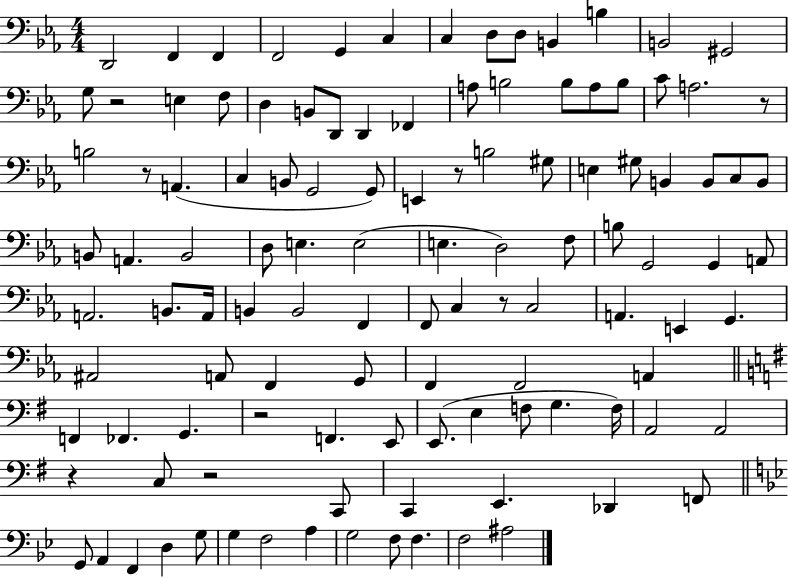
{
  \clef bass
  \numericTimeSignature
  \time 4/4
  \key ees \major
  d,2 f,4 f,4 | f,2 g,4 c4 | c4 d8 d8 b,4 b4 | b,2 gis,2 | \break g8 r2 e4 f8 | d4 b,8 d,8 d,4 fes,4 | a8 b2 b8 a8 b8 | c'8 a2. r8 | \break b2 r8 a,4.( | c4 b,8 g,2 g,8) | e,4 r8 b2 gis8 | e4 gis8 b,4 b,8 c8 b,8 | \break b,8 a,4. b,2 | d8 e4. e2( | e4. d2) f8 | b8 g,2 g,4 a,8 | \break a,2. b,8. a,16 | b,4 b,2 f,4 | f,8 c4 r8 c2 | a,4. e,4 g,4. | \break ais,2 a,8 f,4 g,8 | f,4 f,2 a,4 | \bar "||" \break \key e \minor f,4 fes,4. g,4. | r2 f,4. e,8 | e,8.( e4 f8 g4. f16) | a,2 a,2 | \break r4 c8 r2 c,8 | c,4 e,4. des,4 f,8 | \bar "||" \break \key bes \major g,8 a,4 f,4 d4 g8 | g4 f2 a4 | g2 f8 f4. | f2 ais2 | \break \bar "|."
}